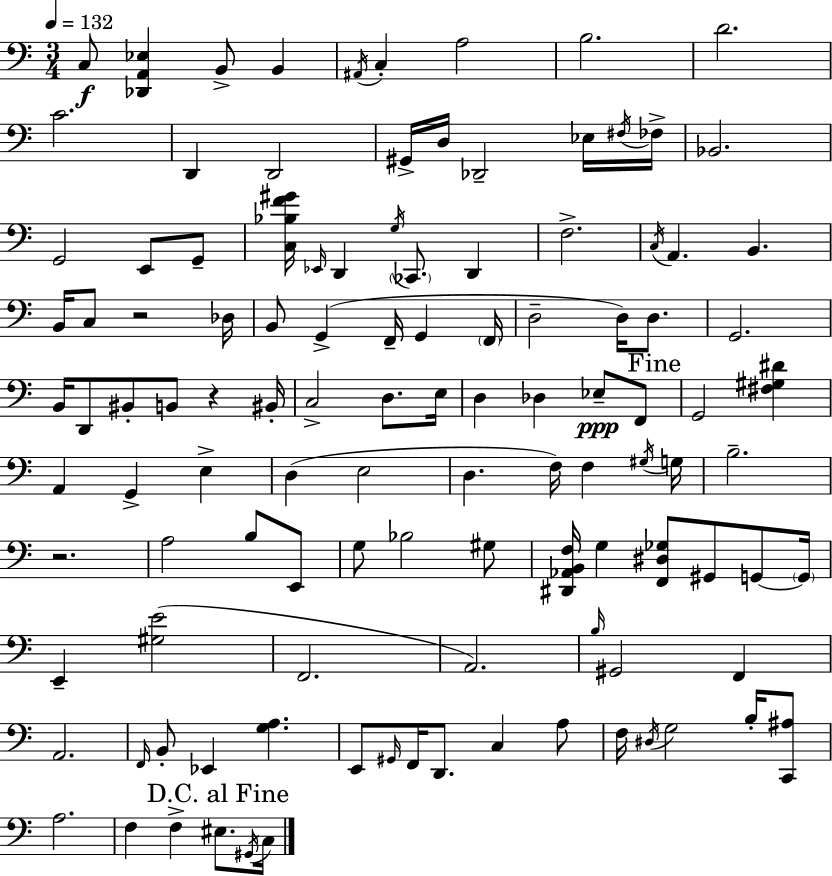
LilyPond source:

{
  \clef bass
  \numericTimeSignature
  \time 3/4
  \key a \minor
  \tempo 4 = 132
  c8\f <des, a, ees>4 b,8-> b,4 | \acciaccatura { ais,16 } c4-. a2 | b2. | d'2. | \break c'2. | d,4 d,2 | gis,16-> d16 des,2-- ees16 \acciaccatura { fis16 } fes16-> | bes,2. | \break g,2 e,8 g,8-- | <c bes f' gis'>16 \grace { ees,16 } d,4 \acciaccatura { g16 } \parenthesize ces,8. d,4 | f2.-> | \acciaccatura { c16 } a,4. b,4. | \break b,16 c8 r2 des16 | b,8 g,4->( f,16-- g,4 \parenthesize f,16 | d2-- d16) d8. | g,2. | \break b,16 d,8 bis,8-. b,8 r4 bis,16-. | c2-> d8. e16 | d4 des4 ees8--\ppp f,8 | \once \override Score.RehearsalMark.break-visibility = #begin-of-line-invisible \once \override Score.RehearsalMark.self-alignment-X = #RIGHT \mark "Fine" g,2 <fis gis dis'>4 | \break a,4 g,4-> e4-> | d4( e2 | d4. f16) f4 \acciaccatura { gis16 } g16 | b2.-- | \break r2. | a2 b8 e,8 | g8 bes2 gis8 | <dis, aes, b, f>16 g4 <f, dis ges>8 gis,8 g,8~ \parenthesize g,16 | \break e,4-- <gis e'>2( | f,2. | a,2.) | \grace { b16 } gis,2 f,4 | \break a,2. | \grace { f,16 } b,8-. ees,4 <g a>4. | e,8 \grace { gis,16 } f,16 d,8. c4 a8 | f16 \acciaccatura { dis16 } g2 b16-. <c, ais>8 | \break a2. | f4 f4-> eis8. \acciaccatura { gis,16 } c16 | \once \override Score.RehearsalMark.break-visibility = #begin-of-line-invisible \once \override Score.RehearsalMark.self-alignment-X = #RIGHT \mark "D.C. al Fine" \bar "|."
}